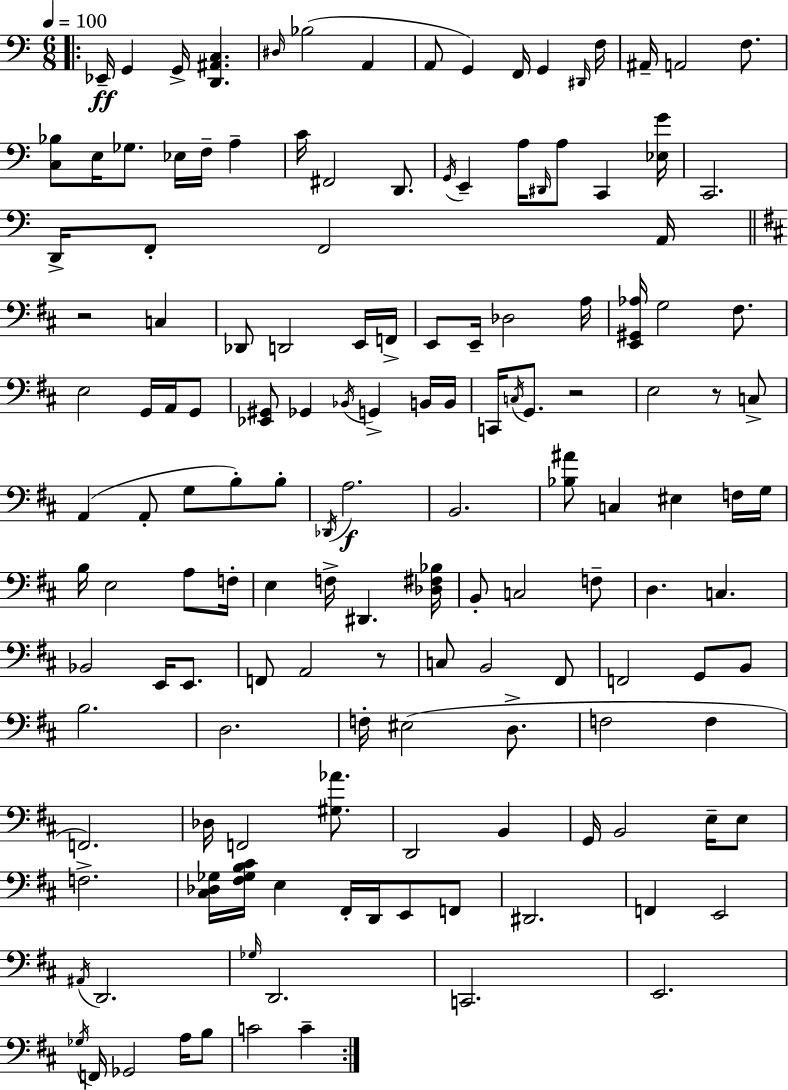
{
  \clef bass
  \numericTimeSignature
  \time 6/8
  \key a \minor
  \tempo 4 = 100
  \repeat volta 2 { \bar ".|:" ees,16--\ff g,4 g,16-> <d, ais, c>4. | \grace { dis16 } bes2( a,4 | a,8 g,4) f,16 g,4 \grace { dis,16 } f16 | ais,16-- a,2 f8. | \break <c bes>8 e16 ges8. ees16 f16-- a4-- | c'16 fis,2 d,8. | \acciaccatura { g,16 } e,4-- a16 \grace { dis,16 } a8 c,4 <ees g'>16 | c,2. | \break d,16-> f,8-. f,2 a,16 | \bar "||" \break \key d \major r2 c4 | des,8 d,2 e,16 f,16-> | e,8 e,16-- des2 a16 | <e, gis, aes>16 g2 fis8. | \break e2 g,16 a,16 g,8 | <ees, gis,>8 ges,4 \acciaccatura { bes,16 } g,4-> b,16 b,16 | c,16 \acciaccatura { c16 } g,8. r2 | e2 r8 c8-> | \break a,4( a,8-. g8 b8-.) b8-. | \acciaccatura { des,16 } a2.\f | b,2. | <bes ais'>8 c4 eis4 f16 g16 | \break b16 e2 a8 f16-. | e4 f16-> dis,4. <des fis bes>16 | b,8-. c2 f8-- | d4. c4. | \break bes,2 e,16 e,8. | f,8 a,2 r8 | c8 b,2 fis,8 | f,2 g,8 b,8 | \break b2. | d2. | f16-. eis2( d8.-> | f2 f4 | \break f,2.) | des16 f,2 <gis aes'>8. | d,2 b,4 | g,16 b,2 e16-- e8 | \break f2.-> | <cis des ges>16 <fis ges b cis'>16 e4 fis,16-. d,16 e,8 f,8 | dis,2. | f,4 e,2 | \break \acciaccatura { ais,16 } d,2. | \grace { ges16 } d,2. | c,2. | e,2. | \break \acciaccatura { ges16 } f,16 ges,2 a16 b8 | c'2 c'4-- | }
}